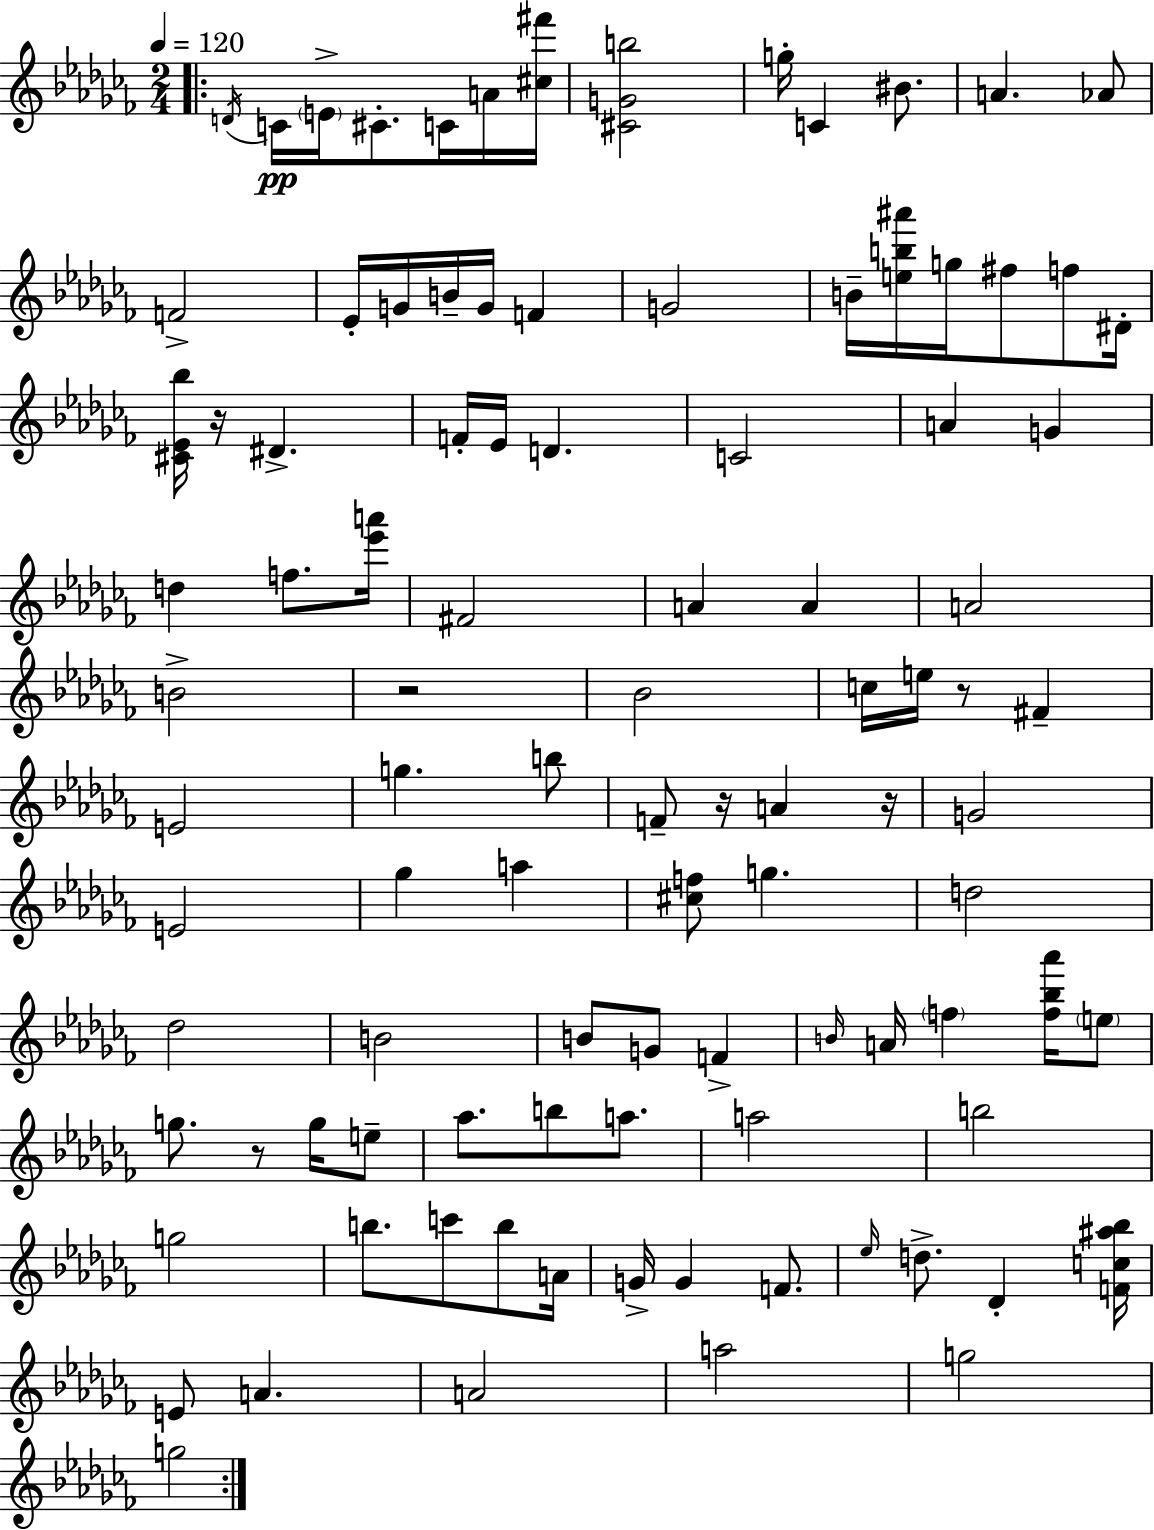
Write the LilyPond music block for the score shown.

{
  \clef treble
  \numericTimeSignature
  \time 2/4
  \key aes \minor
  \tempo 4 = 120
  \repeat volta 2 { \bar ".|:" \acciaccatura { d'16 }\pp c'16 \parenthesize e'16-> cis'8.-. c'16 a'16 <cis'' fis'''>16 | <cis' g' b''>2 | g''16-. c'4 bis'8. | a'4. aes'8 | \break f'2-> | ees'16-. g'16 b'16-- g'16 f'4 | g'2 | b'16-- <e'' b'' ais'''>16 g''16 fis''8 f''8 dis'16-. | \break <cis' ees' bes''>16 r16 dis'4.-> | f'16-. ees'16 d'4. | c'2 | a'4 g'4 | \break d''4 f''8. <ees''' a'''>16 | fis'2 | a'4 a'4 | a'2 | \break b'2-> | r2 | bes'2 | c''16 e''16 r8 fis'4-- | \break e'2 | g''4. b''8 | f'8-- r16 a'4 r16 | g'2 | \break e'2 | ges''4 a''4 | <cis'' f''>8 g''4. | d''2 | \break des''2 | b'2 | b'8 g'8 f'4-> | \grace { b'16 } a'16 \parenthesize f''4 <f'' bes'' aes'''>16 \parenthesize e''8 | \break g''8. r8 g''16 e''8-- | aes''8. b''8 a''8. | a''2 | b''2 | \break g''2 | b''8. c'''8 b''8 a'16 | g'16-> g'4 f'8. | \grace { ees''16 } d''8.-> des'4-. <f' c'' ais'' bes''>16 | \break e'8 a'4. | a'2 | a''2 | g''2 | \break g''2 | }
}